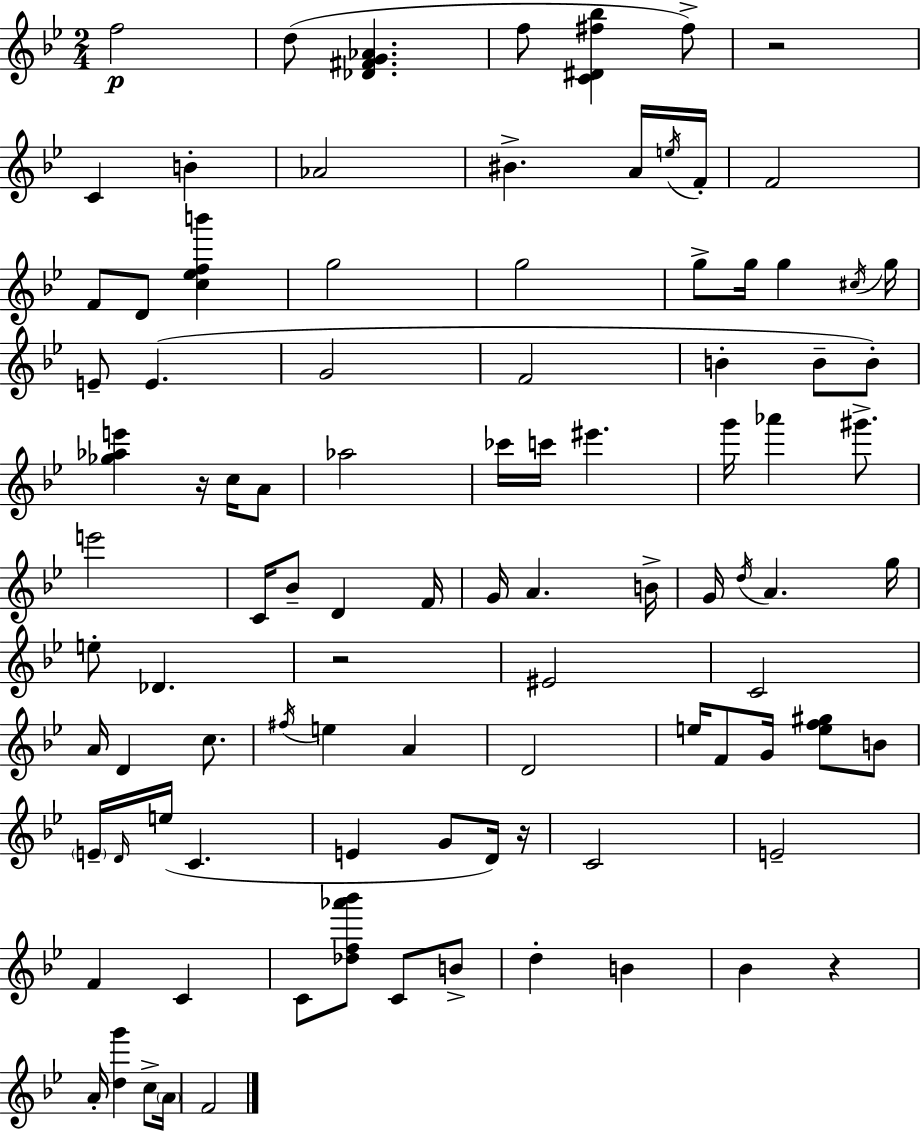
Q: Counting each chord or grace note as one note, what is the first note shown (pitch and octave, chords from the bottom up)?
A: F5